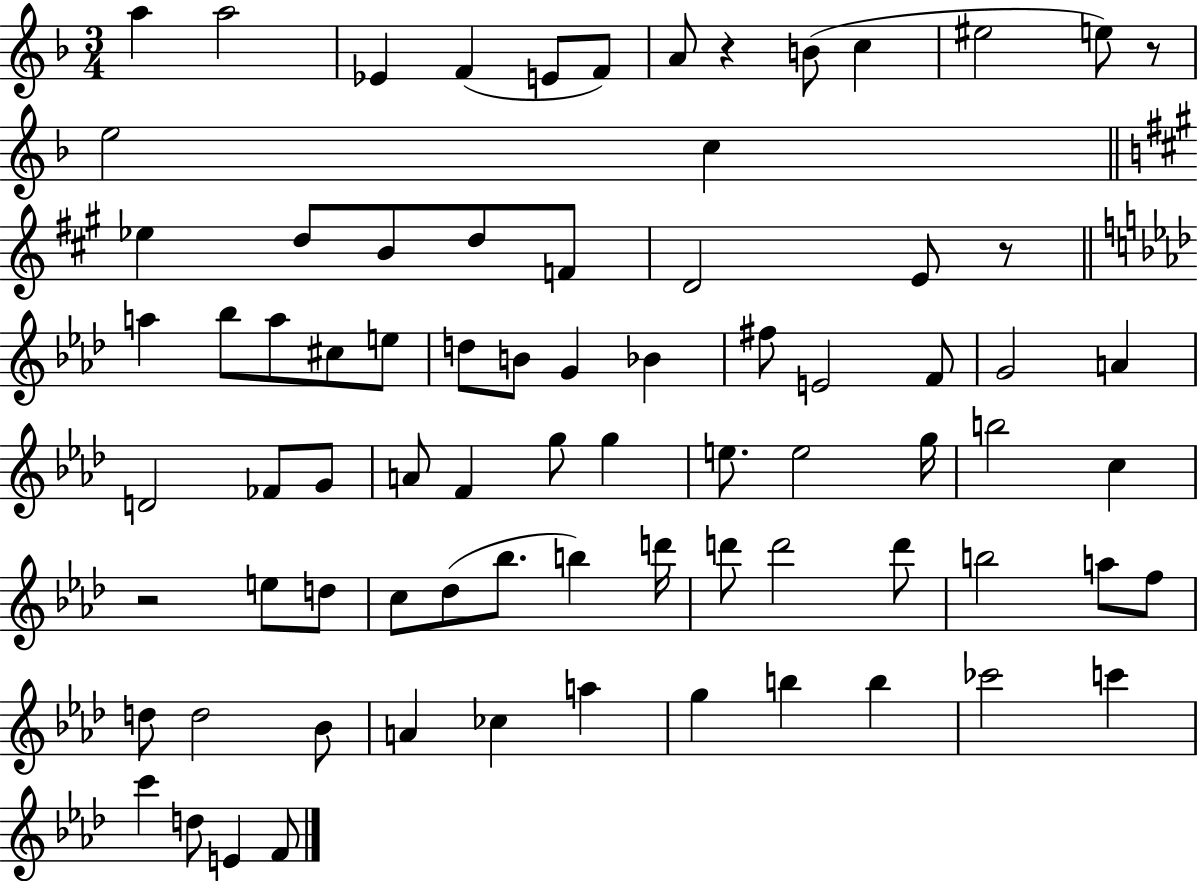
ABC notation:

X:1
T:
M:3/4
L:1/8
K:F
a2 a4 | _E2 (F2 =E F) | A z2 (=B c2 | ^e4 =e) z |
e4 c2 ||
K:A
_e2 d B d =F | D4 E z ||
K:Ab
=a2 b =a ^c =e | =d =B G2 _B2 | ^f =E4 =F | G4 =A2 |
=D4 _F G | =A F2 g g2 | =e3/2 =e4 g/2 | =b4 c2 |
z4 =e =d | c (d b3/2 =b2) =d'/2 | =d' =d'4 =d' | =b4 =a f |
=d =d4 B | =A2 _c2 =a2 | g2 =b2 =b2 | _c'4 =c'2 |
c'2 =d =E2 F |]